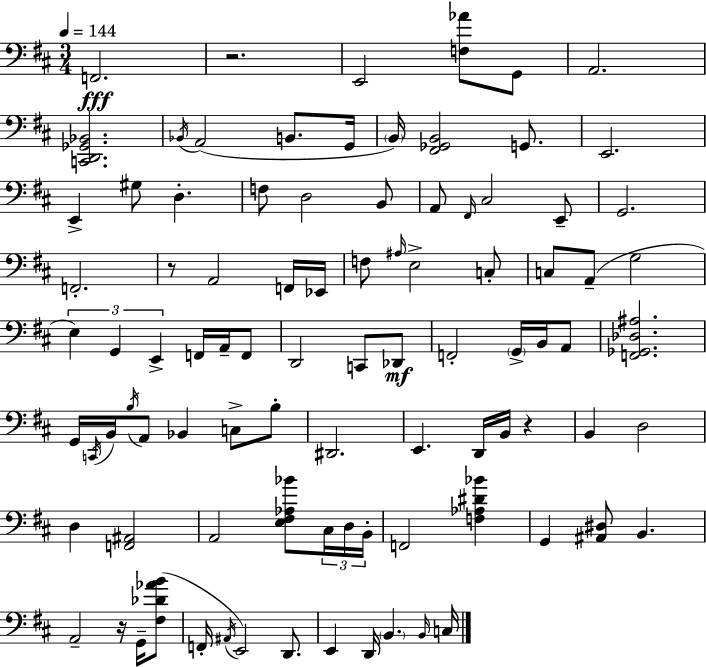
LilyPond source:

{
  \clef bass
  \numericTimeSignature
  \time 3/4
  \key d \major
  \tempo 4 = 144
  f,2.\fff | r2. | e,2 <f aes'>8 g,8 | a,2. | \break <c, d, ges, bes,>2. | \acciaccatura { bes,16 }( a,2 b,8. g,16 | \parenthesize b,16) <fis, ges, b,>2 g,8. | e,2. | \break e,4-> gis8 d4.-. | f8 d2 b,8 | a,8 \grace { fis,16 } cis2 e,8-- | g,2. | \break f,2.-. | r8 a,2 f,16 ees,16 | f8 \grace { ais16 } e2-> c8-. | c8 a,8--( g2 | \break \tuplet 3/2 { e4) g,4 e,4-> } f,16 a,16-- f,8 | d,2 c,8 des,8\mf | f,2-. \parenthesize g,16-> b,16 a,8 | <f, ges, des ais>2. | \break g,16 \acciaccatura { c,16 } b,16 \acciaccatura { b16 } a,8 bes,4 c8-> b8-. | dis,2. | e,4. d,16 b,16 r4 | b,4 d2 | \break d4 <f, ais,>2 | a,2 <e fis aes bes'>8 \tuplet 3/2 { cis16 d16 b,16-. } | f,2 <f aes dis' bes'>4 | g,4 <ais, dis>8 b,4. | \break a,2-- r16 g,16-- <fis des' aes' b'>8( | f,16-. \acciaccatura { ais,16 } e,2) d,8. | e,4 d,16 \parenthesize b,4. \grace { b,16 } c16 | \bar "|."
}